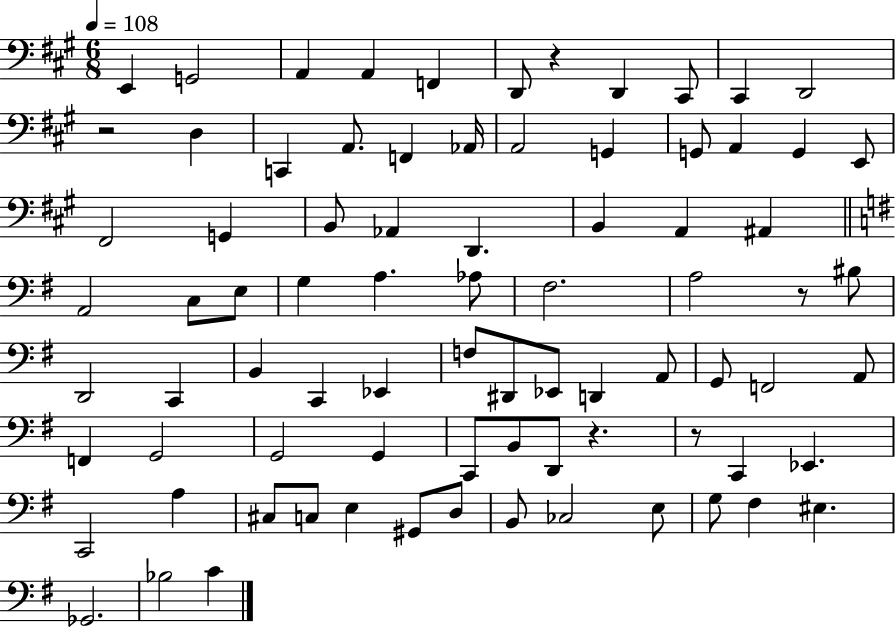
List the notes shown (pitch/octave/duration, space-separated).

E2/q G2/h A2/q A2/q F2/q D2/e R/q D2/q C#2/e C#2/q D2/h R/h D3/q C2/q A2/e. F2/q Ab2/s A2/h G2/q G2/e A2/q G2/q E2/e F#2/h G2/q B2/e Ab2/q D2/q. B2/q A2/q A#2/q A2/h C3/e E3/e G3/q A3/q. Ab3/e F#3/h. A3/h R/e B#3/e D2/h C2/q B2/q C2/q Eb2/q F3/e D#2/e Eb2/e D2/q A2/e G2/e F2/h A2/e F2/q G2/h G2/h G2/q C2/e B2/e D2/e R/q. R/e C2/q Eb2/q. C2/h A3/q C#3/e C3/e E3/q G#2/e D3/e B2/e Cb3/h E3/e G3/e F#3/q E#3/q. Gb2/h. Bb3/h C4/q